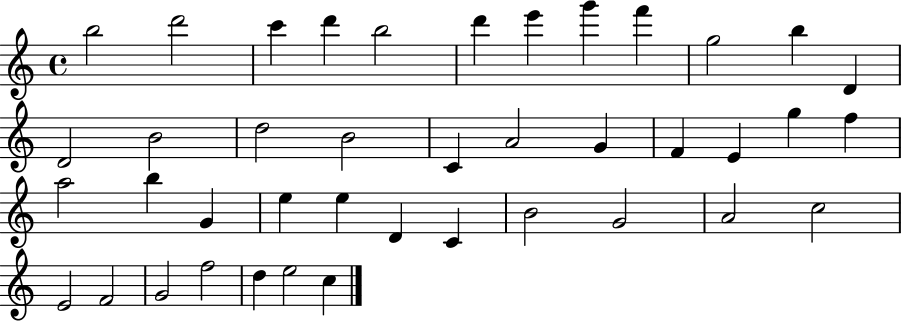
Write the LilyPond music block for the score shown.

{
  \clef treble
  \time 4/4
  \defaultTimeSignature
  \key c \major
  b''2 d'''2 | c'''4 d'''4 b''2 | d'''4 e'''4 g'''4 f'''4 | g''2 b''4 d'4 | \break d'2 b'2 | d''2 b'2 | c'4 a'2 g'4 | f'4 e'4 g''4 f''4 | \break a''2 b''4 g'4 | e''4 e''4 d'4 c'4 | b'2 g'2 | a'2 c''2 | \break e'2 f'2 | g'2 f''2 | d''4 e''2 c''4 | \bar "|."
}